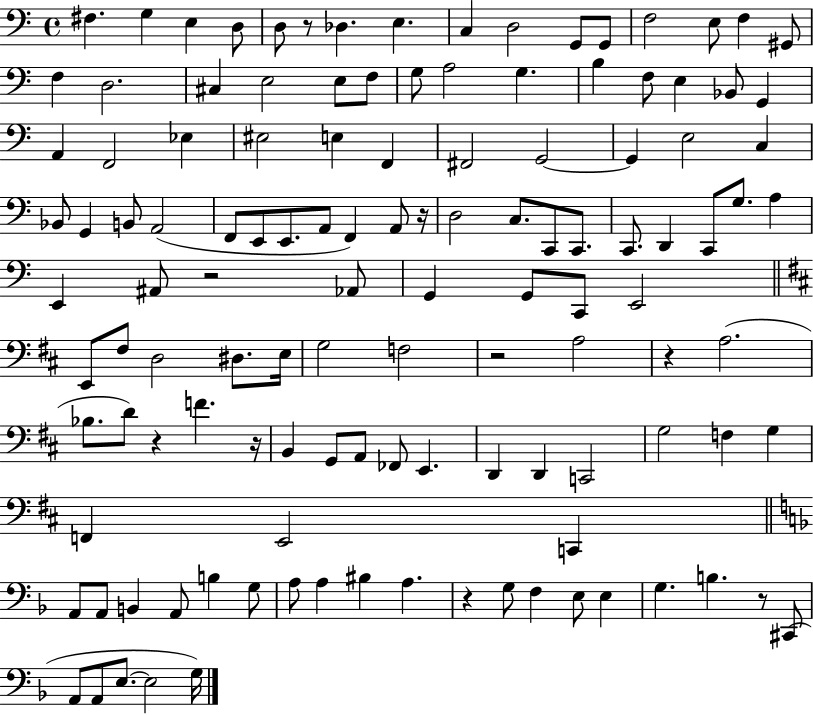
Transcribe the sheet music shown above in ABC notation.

X:1
T:
M:C
L:1/8
K:C clef=bass
^F,3 G,2 E,2 D, | D, z _D,3 E,3 | C,2 D,4 G,, G,, | F,4 E, F,2 ^G,, |
F,2 D,6 | ^C,2 E,4 E, F, | G, A,4 G,3 | B,2 F, E,2 _B,, G,,2 |
A,,2 F,,4 _E,2 | ^E,4 =E,2 F,,2 | ^F,,4 G,,4- | G,,2 E,4 C,2 |
_B,, G,,2 =B,, (A,,4 | F,, E,, E,,3/2 A,, F,,2) A,, z/2 | D,4 C,3/2 C,, C,,3/2 | C,,3/2 D,,2 C,, G,3/2 A,2 |
E,,2 ^A,, z4 _A,, | G,,2 G,, C,, E,,4 ||
K:D clef=bass
E,, F, D,4 ^D,3/2 E,/2 | G,4 =F,4 | z4 A,4 | z2 (A,6 |
_B,3/2 D) z2 =F3 z/2 | B,,2 G,, A,, _F,, E,,3 | D,,2 D,,2 =C,,4 | G,4 =F,2 G,2 |
=F,,2 E,,4 =C,,2 ||
K:Dm clef=bass
A,, A,, =B,,2 A,, =B,2 G, | A, A,2 ^B,2 A,3 | z2 G, F,2 E, E,2 | G,3 =B,3 z (^C,, |
A,, A,, E,3/2- E,4 G,/2) |]